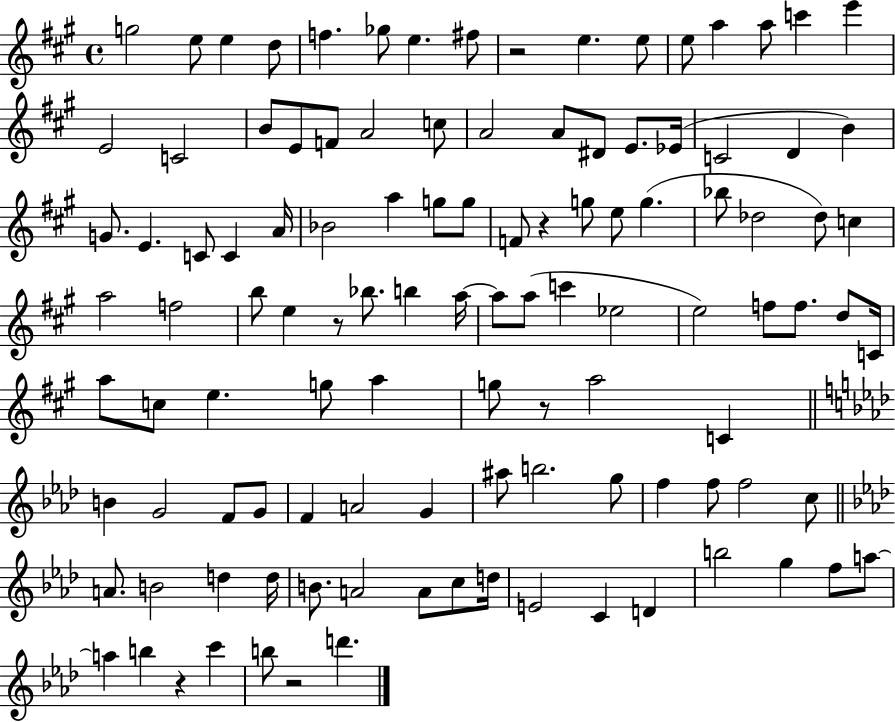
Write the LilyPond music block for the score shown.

{
  \clef treble
  \time 4/4
  \defaultTimeSignature
  \key a \major
  g''2 e''8 e''4 d''8 | f''4. ges''8 e''4. fis''8 | r2 e''4. e''8 | e''8 a''4 a''8 c'''4 e'''4 | \break e'2 c'2 | b'8 e'8 f'8 a'2 c''8 | a'2 a'8 dis'8 e'8. ees'16( | c'2 d'4 b'4) | \break g'8. e'4. c'8 c'4 a'16 | bes'2 a''4 g''8 g''8 | f'8 r4 g''8 e''8 g''4.( | bes''8 des''2 des''8) c''4 | \break a''2 f''2 | b''8 e''4 r8 bes''8. b''4 a''16~ | a''8 a''8( c'''4 ees''2 | e''2) f''8 f''8. d''8 c'16 | \break a''8 c''8 e''4. g''8 a''4 | g''8 r8 a''2 c'4 | \bar "||" \break \key f \minor b'4 g'2 f'8 g'8 | f'4 a'2 g'4 | ais''8 b''2. g''8 | f''4 f''8 f''2 c''8 | \break \bar "||" \break \key aes \major a'8. b'2 d''4 d''16 | b'8. a'2 a'8 c''8 d''16 | e'2 c'4 d'4 | b''2 g''4 f''8 a''8~ | \break a''4 b''4 r4 c'''4 | b''8 r2 d'''4. | \bar "|."
}